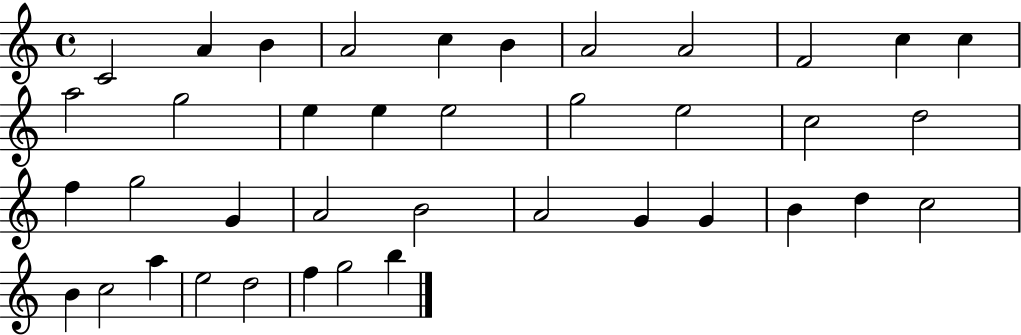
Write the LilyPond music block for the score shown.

{
  \clef treble
  \time 4/4
  \defaultTimeSignature
  \key c \major
  c'2 a'4 b'4 | a'2 c''4 b'4 | a'2 a'2 | f'2 c''4 c''4 | \break a''2 g''2 | e''4 e''4 e''2 | g''2 e''2 | c''2 d''2 | \break f''4 g''2 g'4 | a'2 b'2 | a'2 g'4 g'4 | b'4 d''4 c''2 | \break b'4 c''2 a''4 | e''2 d''2 | f''4 g''2 b''4 | \bar "|."
}